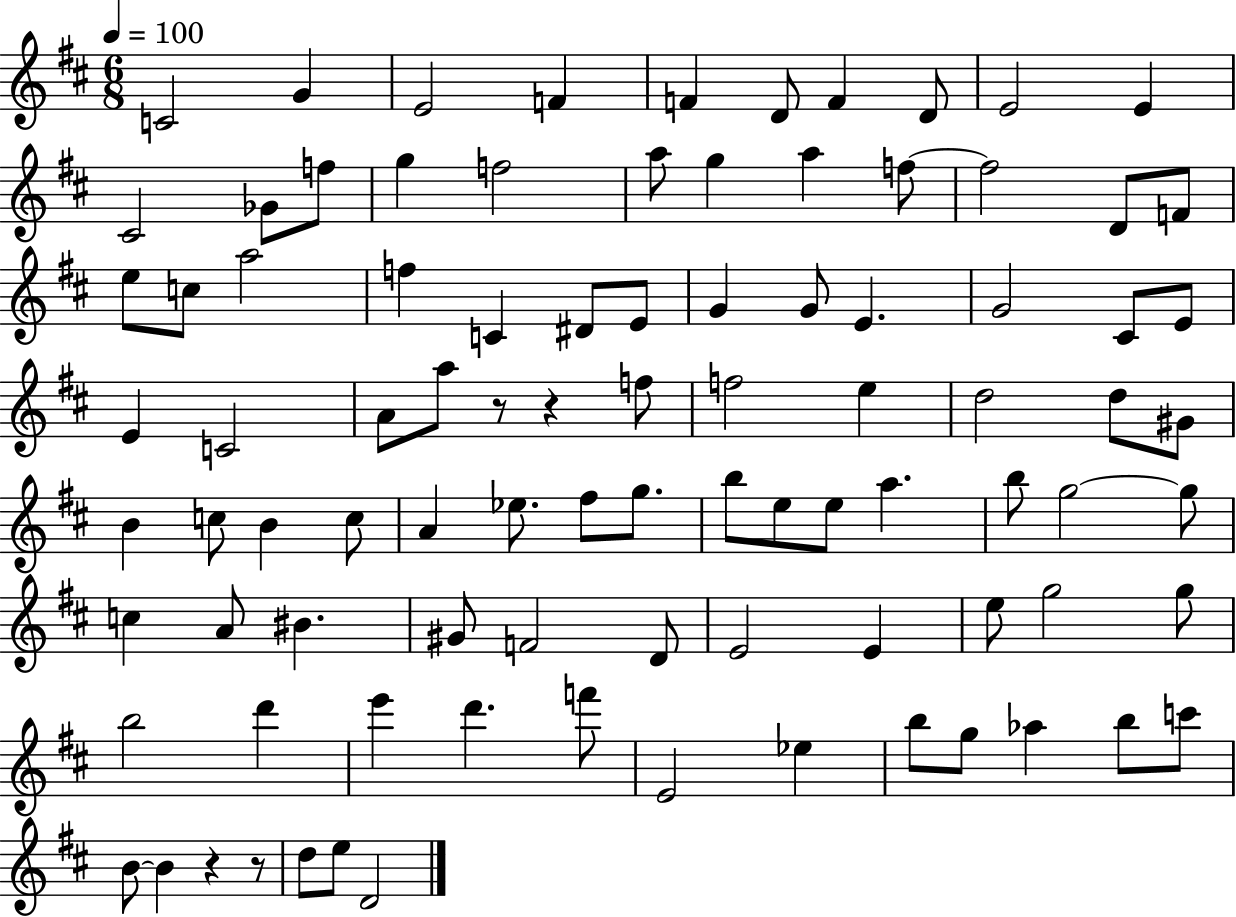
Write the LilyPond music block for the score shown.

{
  \clef treble
  \numericTimeSignature
  \time 6/8
  \key d \major
  \tempo 4 = 100
  c'2 g'4 | e'2 f'4 | f'4 d'8 f'4 d'8 | e'2 e'4 | \break cis'2 ges'8 f''8 | g''4 f''2 | a''8 g''4 a''4 f''8~ | f''2 d'8 f'8 | \break e''8 c''8 a''2 | f''4 c'4 dis'8 e'8 | g'4 g'8 e'4. | g'2 cis'8 e'8 | \break e'4 c'2 | a'8 a''8 r8 r4 f''8 | f''2 e''4 | d''2 d''8 gis'8 | \break b'4 c''8 b'4 c''8 | a'4 ees''8. fis''8 g''8. | b''8 e''8 e''8 a''4. | b''8 g''2~ g''8 | \break c''4 a'8 bis'4. | gis'8 f'2 d'8 | e'2 e'4 | e''8 g''2 g''8 | \break b''2 d'''4 | e'''4 d'''4. f'''8 | e'2 ees''4 | b''8 g''8 aes''4 b''8 c'''8 | \break b'8~ b'4 r4 r8 | d''8 e''8 d'2 | \bar "|."
}